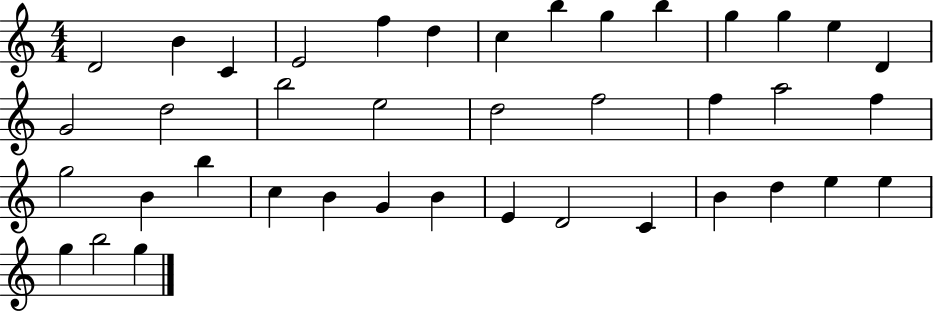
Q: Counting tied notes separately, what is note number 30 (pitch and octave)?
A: B4